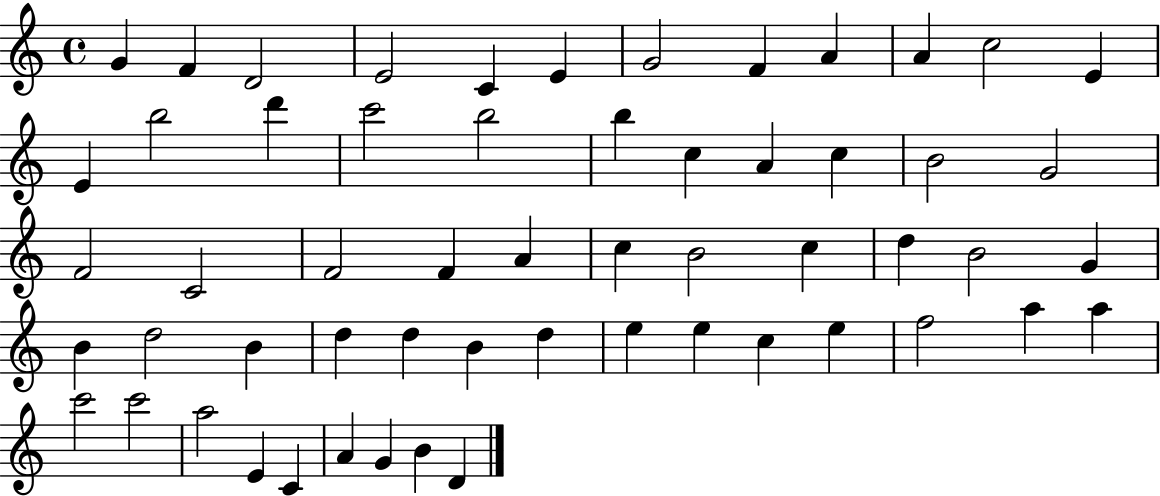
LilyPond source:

{
  \clef treble
  \time 4/4
  \defaultTimeSignature
  \key c \major
  g'4 f'4 d'2 | e'2 c'4 e'4 | g'2 f'4 a'4 | a'4 c''2 e'4 | \break e'4 b''2 d'''4 | c'''2 b''2 | b''4 c''4 a'4 c''4 | b'2 g'2 | \break f'2 c'2 | f'2 f'4 a'4 | c''4 b'2 c''4 | d''4 b'2 g'4 | \break b'4 d''2 b'4 | d''4 d''4 b'4 d''4 | e''4 e''4 c''4 e''4 | f''2 a''4 a''4 | \break c'''2 c'''2 | a''2 e'4 c'4 | a'4 g'4 b'4 d'4 | \bar "|."
}